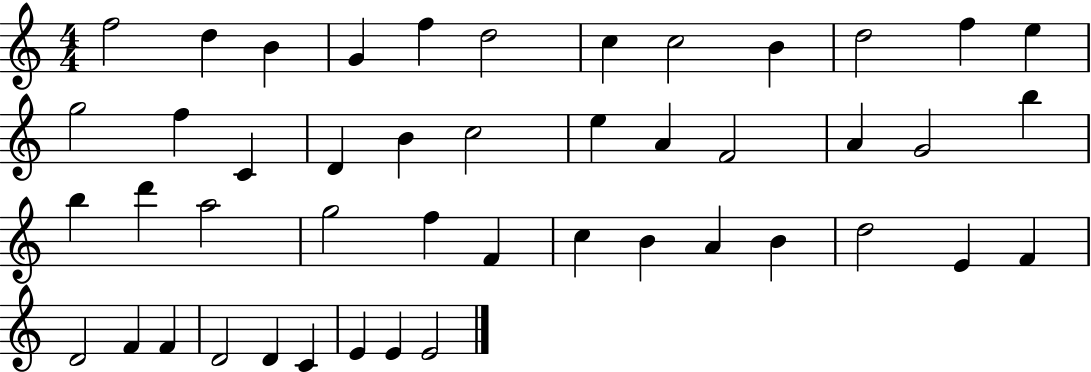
{
  \clef treble
  \numericTimeSignature
  \time 4/4
  \key c \major
  f''2 d''4 b'4 | g'4 f''4 d''2 | c''4 c''2 b'4 | d''2 f''4 e''4 | \break g''2 f''4 c'4 | d'4 b'4 c''2 | e''4 a'4 f'2 | a'4 g'2 b''4 | \break b''4 d'''4 a''2 | g''2 f''4 f'4 | c''4 b'4 a'4 b'4 | d''2 e'4 f'4 | \break d'2 f'4 f'4 | d'2 d'4 c'4 | e'4 e'4 e'2 | \bar "|."
}